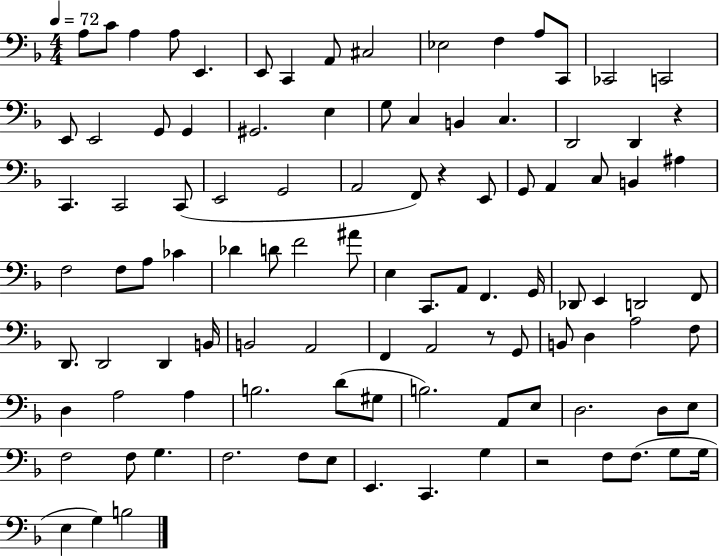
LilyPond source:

{
  \clef bass
  \numericTimeSignature
  \time 4/4
  \key f \major
  \tempo 4 = 72
  a8 c'8 a4 a8 e,4. | e,8 c,4 a,8 cis2 | ees2 f4 a8 c,8 | ces,2 c,2 | \break e,8 e,2 g,8 g,4 | gis,2. e4 | g8 c4 b,4 c4. | d,2 d,4 r4 | \break c,4. c,2 c,8( | e,2 g,2 | a,2 f,8) r4 e,8 | g,8 a,4 c8 b,4 ais4 | \break f2 f8 a8 ces'4 | des'4 d'8 f'2 ais'8 | e4 c,8. a,8 f,4. g,16 | des,8 e,4 d,2 f,8 | \break d,8. d,2 d,4 b,16 | b,2 a,2 | f,4 a,2 r8 g,8 | b,8 d4 a2 f8 | \break d4 a2 a4 | b2. d'8( gis8 | b2.) a,8 e8 | d2. d8 e8 | \break f2 f8 g4. | f2. f8 e8 | e,4. c,4. g4 | r2 f8 f8.( g8 g16 | \break e4 g4) b2 | \bar "|."
}